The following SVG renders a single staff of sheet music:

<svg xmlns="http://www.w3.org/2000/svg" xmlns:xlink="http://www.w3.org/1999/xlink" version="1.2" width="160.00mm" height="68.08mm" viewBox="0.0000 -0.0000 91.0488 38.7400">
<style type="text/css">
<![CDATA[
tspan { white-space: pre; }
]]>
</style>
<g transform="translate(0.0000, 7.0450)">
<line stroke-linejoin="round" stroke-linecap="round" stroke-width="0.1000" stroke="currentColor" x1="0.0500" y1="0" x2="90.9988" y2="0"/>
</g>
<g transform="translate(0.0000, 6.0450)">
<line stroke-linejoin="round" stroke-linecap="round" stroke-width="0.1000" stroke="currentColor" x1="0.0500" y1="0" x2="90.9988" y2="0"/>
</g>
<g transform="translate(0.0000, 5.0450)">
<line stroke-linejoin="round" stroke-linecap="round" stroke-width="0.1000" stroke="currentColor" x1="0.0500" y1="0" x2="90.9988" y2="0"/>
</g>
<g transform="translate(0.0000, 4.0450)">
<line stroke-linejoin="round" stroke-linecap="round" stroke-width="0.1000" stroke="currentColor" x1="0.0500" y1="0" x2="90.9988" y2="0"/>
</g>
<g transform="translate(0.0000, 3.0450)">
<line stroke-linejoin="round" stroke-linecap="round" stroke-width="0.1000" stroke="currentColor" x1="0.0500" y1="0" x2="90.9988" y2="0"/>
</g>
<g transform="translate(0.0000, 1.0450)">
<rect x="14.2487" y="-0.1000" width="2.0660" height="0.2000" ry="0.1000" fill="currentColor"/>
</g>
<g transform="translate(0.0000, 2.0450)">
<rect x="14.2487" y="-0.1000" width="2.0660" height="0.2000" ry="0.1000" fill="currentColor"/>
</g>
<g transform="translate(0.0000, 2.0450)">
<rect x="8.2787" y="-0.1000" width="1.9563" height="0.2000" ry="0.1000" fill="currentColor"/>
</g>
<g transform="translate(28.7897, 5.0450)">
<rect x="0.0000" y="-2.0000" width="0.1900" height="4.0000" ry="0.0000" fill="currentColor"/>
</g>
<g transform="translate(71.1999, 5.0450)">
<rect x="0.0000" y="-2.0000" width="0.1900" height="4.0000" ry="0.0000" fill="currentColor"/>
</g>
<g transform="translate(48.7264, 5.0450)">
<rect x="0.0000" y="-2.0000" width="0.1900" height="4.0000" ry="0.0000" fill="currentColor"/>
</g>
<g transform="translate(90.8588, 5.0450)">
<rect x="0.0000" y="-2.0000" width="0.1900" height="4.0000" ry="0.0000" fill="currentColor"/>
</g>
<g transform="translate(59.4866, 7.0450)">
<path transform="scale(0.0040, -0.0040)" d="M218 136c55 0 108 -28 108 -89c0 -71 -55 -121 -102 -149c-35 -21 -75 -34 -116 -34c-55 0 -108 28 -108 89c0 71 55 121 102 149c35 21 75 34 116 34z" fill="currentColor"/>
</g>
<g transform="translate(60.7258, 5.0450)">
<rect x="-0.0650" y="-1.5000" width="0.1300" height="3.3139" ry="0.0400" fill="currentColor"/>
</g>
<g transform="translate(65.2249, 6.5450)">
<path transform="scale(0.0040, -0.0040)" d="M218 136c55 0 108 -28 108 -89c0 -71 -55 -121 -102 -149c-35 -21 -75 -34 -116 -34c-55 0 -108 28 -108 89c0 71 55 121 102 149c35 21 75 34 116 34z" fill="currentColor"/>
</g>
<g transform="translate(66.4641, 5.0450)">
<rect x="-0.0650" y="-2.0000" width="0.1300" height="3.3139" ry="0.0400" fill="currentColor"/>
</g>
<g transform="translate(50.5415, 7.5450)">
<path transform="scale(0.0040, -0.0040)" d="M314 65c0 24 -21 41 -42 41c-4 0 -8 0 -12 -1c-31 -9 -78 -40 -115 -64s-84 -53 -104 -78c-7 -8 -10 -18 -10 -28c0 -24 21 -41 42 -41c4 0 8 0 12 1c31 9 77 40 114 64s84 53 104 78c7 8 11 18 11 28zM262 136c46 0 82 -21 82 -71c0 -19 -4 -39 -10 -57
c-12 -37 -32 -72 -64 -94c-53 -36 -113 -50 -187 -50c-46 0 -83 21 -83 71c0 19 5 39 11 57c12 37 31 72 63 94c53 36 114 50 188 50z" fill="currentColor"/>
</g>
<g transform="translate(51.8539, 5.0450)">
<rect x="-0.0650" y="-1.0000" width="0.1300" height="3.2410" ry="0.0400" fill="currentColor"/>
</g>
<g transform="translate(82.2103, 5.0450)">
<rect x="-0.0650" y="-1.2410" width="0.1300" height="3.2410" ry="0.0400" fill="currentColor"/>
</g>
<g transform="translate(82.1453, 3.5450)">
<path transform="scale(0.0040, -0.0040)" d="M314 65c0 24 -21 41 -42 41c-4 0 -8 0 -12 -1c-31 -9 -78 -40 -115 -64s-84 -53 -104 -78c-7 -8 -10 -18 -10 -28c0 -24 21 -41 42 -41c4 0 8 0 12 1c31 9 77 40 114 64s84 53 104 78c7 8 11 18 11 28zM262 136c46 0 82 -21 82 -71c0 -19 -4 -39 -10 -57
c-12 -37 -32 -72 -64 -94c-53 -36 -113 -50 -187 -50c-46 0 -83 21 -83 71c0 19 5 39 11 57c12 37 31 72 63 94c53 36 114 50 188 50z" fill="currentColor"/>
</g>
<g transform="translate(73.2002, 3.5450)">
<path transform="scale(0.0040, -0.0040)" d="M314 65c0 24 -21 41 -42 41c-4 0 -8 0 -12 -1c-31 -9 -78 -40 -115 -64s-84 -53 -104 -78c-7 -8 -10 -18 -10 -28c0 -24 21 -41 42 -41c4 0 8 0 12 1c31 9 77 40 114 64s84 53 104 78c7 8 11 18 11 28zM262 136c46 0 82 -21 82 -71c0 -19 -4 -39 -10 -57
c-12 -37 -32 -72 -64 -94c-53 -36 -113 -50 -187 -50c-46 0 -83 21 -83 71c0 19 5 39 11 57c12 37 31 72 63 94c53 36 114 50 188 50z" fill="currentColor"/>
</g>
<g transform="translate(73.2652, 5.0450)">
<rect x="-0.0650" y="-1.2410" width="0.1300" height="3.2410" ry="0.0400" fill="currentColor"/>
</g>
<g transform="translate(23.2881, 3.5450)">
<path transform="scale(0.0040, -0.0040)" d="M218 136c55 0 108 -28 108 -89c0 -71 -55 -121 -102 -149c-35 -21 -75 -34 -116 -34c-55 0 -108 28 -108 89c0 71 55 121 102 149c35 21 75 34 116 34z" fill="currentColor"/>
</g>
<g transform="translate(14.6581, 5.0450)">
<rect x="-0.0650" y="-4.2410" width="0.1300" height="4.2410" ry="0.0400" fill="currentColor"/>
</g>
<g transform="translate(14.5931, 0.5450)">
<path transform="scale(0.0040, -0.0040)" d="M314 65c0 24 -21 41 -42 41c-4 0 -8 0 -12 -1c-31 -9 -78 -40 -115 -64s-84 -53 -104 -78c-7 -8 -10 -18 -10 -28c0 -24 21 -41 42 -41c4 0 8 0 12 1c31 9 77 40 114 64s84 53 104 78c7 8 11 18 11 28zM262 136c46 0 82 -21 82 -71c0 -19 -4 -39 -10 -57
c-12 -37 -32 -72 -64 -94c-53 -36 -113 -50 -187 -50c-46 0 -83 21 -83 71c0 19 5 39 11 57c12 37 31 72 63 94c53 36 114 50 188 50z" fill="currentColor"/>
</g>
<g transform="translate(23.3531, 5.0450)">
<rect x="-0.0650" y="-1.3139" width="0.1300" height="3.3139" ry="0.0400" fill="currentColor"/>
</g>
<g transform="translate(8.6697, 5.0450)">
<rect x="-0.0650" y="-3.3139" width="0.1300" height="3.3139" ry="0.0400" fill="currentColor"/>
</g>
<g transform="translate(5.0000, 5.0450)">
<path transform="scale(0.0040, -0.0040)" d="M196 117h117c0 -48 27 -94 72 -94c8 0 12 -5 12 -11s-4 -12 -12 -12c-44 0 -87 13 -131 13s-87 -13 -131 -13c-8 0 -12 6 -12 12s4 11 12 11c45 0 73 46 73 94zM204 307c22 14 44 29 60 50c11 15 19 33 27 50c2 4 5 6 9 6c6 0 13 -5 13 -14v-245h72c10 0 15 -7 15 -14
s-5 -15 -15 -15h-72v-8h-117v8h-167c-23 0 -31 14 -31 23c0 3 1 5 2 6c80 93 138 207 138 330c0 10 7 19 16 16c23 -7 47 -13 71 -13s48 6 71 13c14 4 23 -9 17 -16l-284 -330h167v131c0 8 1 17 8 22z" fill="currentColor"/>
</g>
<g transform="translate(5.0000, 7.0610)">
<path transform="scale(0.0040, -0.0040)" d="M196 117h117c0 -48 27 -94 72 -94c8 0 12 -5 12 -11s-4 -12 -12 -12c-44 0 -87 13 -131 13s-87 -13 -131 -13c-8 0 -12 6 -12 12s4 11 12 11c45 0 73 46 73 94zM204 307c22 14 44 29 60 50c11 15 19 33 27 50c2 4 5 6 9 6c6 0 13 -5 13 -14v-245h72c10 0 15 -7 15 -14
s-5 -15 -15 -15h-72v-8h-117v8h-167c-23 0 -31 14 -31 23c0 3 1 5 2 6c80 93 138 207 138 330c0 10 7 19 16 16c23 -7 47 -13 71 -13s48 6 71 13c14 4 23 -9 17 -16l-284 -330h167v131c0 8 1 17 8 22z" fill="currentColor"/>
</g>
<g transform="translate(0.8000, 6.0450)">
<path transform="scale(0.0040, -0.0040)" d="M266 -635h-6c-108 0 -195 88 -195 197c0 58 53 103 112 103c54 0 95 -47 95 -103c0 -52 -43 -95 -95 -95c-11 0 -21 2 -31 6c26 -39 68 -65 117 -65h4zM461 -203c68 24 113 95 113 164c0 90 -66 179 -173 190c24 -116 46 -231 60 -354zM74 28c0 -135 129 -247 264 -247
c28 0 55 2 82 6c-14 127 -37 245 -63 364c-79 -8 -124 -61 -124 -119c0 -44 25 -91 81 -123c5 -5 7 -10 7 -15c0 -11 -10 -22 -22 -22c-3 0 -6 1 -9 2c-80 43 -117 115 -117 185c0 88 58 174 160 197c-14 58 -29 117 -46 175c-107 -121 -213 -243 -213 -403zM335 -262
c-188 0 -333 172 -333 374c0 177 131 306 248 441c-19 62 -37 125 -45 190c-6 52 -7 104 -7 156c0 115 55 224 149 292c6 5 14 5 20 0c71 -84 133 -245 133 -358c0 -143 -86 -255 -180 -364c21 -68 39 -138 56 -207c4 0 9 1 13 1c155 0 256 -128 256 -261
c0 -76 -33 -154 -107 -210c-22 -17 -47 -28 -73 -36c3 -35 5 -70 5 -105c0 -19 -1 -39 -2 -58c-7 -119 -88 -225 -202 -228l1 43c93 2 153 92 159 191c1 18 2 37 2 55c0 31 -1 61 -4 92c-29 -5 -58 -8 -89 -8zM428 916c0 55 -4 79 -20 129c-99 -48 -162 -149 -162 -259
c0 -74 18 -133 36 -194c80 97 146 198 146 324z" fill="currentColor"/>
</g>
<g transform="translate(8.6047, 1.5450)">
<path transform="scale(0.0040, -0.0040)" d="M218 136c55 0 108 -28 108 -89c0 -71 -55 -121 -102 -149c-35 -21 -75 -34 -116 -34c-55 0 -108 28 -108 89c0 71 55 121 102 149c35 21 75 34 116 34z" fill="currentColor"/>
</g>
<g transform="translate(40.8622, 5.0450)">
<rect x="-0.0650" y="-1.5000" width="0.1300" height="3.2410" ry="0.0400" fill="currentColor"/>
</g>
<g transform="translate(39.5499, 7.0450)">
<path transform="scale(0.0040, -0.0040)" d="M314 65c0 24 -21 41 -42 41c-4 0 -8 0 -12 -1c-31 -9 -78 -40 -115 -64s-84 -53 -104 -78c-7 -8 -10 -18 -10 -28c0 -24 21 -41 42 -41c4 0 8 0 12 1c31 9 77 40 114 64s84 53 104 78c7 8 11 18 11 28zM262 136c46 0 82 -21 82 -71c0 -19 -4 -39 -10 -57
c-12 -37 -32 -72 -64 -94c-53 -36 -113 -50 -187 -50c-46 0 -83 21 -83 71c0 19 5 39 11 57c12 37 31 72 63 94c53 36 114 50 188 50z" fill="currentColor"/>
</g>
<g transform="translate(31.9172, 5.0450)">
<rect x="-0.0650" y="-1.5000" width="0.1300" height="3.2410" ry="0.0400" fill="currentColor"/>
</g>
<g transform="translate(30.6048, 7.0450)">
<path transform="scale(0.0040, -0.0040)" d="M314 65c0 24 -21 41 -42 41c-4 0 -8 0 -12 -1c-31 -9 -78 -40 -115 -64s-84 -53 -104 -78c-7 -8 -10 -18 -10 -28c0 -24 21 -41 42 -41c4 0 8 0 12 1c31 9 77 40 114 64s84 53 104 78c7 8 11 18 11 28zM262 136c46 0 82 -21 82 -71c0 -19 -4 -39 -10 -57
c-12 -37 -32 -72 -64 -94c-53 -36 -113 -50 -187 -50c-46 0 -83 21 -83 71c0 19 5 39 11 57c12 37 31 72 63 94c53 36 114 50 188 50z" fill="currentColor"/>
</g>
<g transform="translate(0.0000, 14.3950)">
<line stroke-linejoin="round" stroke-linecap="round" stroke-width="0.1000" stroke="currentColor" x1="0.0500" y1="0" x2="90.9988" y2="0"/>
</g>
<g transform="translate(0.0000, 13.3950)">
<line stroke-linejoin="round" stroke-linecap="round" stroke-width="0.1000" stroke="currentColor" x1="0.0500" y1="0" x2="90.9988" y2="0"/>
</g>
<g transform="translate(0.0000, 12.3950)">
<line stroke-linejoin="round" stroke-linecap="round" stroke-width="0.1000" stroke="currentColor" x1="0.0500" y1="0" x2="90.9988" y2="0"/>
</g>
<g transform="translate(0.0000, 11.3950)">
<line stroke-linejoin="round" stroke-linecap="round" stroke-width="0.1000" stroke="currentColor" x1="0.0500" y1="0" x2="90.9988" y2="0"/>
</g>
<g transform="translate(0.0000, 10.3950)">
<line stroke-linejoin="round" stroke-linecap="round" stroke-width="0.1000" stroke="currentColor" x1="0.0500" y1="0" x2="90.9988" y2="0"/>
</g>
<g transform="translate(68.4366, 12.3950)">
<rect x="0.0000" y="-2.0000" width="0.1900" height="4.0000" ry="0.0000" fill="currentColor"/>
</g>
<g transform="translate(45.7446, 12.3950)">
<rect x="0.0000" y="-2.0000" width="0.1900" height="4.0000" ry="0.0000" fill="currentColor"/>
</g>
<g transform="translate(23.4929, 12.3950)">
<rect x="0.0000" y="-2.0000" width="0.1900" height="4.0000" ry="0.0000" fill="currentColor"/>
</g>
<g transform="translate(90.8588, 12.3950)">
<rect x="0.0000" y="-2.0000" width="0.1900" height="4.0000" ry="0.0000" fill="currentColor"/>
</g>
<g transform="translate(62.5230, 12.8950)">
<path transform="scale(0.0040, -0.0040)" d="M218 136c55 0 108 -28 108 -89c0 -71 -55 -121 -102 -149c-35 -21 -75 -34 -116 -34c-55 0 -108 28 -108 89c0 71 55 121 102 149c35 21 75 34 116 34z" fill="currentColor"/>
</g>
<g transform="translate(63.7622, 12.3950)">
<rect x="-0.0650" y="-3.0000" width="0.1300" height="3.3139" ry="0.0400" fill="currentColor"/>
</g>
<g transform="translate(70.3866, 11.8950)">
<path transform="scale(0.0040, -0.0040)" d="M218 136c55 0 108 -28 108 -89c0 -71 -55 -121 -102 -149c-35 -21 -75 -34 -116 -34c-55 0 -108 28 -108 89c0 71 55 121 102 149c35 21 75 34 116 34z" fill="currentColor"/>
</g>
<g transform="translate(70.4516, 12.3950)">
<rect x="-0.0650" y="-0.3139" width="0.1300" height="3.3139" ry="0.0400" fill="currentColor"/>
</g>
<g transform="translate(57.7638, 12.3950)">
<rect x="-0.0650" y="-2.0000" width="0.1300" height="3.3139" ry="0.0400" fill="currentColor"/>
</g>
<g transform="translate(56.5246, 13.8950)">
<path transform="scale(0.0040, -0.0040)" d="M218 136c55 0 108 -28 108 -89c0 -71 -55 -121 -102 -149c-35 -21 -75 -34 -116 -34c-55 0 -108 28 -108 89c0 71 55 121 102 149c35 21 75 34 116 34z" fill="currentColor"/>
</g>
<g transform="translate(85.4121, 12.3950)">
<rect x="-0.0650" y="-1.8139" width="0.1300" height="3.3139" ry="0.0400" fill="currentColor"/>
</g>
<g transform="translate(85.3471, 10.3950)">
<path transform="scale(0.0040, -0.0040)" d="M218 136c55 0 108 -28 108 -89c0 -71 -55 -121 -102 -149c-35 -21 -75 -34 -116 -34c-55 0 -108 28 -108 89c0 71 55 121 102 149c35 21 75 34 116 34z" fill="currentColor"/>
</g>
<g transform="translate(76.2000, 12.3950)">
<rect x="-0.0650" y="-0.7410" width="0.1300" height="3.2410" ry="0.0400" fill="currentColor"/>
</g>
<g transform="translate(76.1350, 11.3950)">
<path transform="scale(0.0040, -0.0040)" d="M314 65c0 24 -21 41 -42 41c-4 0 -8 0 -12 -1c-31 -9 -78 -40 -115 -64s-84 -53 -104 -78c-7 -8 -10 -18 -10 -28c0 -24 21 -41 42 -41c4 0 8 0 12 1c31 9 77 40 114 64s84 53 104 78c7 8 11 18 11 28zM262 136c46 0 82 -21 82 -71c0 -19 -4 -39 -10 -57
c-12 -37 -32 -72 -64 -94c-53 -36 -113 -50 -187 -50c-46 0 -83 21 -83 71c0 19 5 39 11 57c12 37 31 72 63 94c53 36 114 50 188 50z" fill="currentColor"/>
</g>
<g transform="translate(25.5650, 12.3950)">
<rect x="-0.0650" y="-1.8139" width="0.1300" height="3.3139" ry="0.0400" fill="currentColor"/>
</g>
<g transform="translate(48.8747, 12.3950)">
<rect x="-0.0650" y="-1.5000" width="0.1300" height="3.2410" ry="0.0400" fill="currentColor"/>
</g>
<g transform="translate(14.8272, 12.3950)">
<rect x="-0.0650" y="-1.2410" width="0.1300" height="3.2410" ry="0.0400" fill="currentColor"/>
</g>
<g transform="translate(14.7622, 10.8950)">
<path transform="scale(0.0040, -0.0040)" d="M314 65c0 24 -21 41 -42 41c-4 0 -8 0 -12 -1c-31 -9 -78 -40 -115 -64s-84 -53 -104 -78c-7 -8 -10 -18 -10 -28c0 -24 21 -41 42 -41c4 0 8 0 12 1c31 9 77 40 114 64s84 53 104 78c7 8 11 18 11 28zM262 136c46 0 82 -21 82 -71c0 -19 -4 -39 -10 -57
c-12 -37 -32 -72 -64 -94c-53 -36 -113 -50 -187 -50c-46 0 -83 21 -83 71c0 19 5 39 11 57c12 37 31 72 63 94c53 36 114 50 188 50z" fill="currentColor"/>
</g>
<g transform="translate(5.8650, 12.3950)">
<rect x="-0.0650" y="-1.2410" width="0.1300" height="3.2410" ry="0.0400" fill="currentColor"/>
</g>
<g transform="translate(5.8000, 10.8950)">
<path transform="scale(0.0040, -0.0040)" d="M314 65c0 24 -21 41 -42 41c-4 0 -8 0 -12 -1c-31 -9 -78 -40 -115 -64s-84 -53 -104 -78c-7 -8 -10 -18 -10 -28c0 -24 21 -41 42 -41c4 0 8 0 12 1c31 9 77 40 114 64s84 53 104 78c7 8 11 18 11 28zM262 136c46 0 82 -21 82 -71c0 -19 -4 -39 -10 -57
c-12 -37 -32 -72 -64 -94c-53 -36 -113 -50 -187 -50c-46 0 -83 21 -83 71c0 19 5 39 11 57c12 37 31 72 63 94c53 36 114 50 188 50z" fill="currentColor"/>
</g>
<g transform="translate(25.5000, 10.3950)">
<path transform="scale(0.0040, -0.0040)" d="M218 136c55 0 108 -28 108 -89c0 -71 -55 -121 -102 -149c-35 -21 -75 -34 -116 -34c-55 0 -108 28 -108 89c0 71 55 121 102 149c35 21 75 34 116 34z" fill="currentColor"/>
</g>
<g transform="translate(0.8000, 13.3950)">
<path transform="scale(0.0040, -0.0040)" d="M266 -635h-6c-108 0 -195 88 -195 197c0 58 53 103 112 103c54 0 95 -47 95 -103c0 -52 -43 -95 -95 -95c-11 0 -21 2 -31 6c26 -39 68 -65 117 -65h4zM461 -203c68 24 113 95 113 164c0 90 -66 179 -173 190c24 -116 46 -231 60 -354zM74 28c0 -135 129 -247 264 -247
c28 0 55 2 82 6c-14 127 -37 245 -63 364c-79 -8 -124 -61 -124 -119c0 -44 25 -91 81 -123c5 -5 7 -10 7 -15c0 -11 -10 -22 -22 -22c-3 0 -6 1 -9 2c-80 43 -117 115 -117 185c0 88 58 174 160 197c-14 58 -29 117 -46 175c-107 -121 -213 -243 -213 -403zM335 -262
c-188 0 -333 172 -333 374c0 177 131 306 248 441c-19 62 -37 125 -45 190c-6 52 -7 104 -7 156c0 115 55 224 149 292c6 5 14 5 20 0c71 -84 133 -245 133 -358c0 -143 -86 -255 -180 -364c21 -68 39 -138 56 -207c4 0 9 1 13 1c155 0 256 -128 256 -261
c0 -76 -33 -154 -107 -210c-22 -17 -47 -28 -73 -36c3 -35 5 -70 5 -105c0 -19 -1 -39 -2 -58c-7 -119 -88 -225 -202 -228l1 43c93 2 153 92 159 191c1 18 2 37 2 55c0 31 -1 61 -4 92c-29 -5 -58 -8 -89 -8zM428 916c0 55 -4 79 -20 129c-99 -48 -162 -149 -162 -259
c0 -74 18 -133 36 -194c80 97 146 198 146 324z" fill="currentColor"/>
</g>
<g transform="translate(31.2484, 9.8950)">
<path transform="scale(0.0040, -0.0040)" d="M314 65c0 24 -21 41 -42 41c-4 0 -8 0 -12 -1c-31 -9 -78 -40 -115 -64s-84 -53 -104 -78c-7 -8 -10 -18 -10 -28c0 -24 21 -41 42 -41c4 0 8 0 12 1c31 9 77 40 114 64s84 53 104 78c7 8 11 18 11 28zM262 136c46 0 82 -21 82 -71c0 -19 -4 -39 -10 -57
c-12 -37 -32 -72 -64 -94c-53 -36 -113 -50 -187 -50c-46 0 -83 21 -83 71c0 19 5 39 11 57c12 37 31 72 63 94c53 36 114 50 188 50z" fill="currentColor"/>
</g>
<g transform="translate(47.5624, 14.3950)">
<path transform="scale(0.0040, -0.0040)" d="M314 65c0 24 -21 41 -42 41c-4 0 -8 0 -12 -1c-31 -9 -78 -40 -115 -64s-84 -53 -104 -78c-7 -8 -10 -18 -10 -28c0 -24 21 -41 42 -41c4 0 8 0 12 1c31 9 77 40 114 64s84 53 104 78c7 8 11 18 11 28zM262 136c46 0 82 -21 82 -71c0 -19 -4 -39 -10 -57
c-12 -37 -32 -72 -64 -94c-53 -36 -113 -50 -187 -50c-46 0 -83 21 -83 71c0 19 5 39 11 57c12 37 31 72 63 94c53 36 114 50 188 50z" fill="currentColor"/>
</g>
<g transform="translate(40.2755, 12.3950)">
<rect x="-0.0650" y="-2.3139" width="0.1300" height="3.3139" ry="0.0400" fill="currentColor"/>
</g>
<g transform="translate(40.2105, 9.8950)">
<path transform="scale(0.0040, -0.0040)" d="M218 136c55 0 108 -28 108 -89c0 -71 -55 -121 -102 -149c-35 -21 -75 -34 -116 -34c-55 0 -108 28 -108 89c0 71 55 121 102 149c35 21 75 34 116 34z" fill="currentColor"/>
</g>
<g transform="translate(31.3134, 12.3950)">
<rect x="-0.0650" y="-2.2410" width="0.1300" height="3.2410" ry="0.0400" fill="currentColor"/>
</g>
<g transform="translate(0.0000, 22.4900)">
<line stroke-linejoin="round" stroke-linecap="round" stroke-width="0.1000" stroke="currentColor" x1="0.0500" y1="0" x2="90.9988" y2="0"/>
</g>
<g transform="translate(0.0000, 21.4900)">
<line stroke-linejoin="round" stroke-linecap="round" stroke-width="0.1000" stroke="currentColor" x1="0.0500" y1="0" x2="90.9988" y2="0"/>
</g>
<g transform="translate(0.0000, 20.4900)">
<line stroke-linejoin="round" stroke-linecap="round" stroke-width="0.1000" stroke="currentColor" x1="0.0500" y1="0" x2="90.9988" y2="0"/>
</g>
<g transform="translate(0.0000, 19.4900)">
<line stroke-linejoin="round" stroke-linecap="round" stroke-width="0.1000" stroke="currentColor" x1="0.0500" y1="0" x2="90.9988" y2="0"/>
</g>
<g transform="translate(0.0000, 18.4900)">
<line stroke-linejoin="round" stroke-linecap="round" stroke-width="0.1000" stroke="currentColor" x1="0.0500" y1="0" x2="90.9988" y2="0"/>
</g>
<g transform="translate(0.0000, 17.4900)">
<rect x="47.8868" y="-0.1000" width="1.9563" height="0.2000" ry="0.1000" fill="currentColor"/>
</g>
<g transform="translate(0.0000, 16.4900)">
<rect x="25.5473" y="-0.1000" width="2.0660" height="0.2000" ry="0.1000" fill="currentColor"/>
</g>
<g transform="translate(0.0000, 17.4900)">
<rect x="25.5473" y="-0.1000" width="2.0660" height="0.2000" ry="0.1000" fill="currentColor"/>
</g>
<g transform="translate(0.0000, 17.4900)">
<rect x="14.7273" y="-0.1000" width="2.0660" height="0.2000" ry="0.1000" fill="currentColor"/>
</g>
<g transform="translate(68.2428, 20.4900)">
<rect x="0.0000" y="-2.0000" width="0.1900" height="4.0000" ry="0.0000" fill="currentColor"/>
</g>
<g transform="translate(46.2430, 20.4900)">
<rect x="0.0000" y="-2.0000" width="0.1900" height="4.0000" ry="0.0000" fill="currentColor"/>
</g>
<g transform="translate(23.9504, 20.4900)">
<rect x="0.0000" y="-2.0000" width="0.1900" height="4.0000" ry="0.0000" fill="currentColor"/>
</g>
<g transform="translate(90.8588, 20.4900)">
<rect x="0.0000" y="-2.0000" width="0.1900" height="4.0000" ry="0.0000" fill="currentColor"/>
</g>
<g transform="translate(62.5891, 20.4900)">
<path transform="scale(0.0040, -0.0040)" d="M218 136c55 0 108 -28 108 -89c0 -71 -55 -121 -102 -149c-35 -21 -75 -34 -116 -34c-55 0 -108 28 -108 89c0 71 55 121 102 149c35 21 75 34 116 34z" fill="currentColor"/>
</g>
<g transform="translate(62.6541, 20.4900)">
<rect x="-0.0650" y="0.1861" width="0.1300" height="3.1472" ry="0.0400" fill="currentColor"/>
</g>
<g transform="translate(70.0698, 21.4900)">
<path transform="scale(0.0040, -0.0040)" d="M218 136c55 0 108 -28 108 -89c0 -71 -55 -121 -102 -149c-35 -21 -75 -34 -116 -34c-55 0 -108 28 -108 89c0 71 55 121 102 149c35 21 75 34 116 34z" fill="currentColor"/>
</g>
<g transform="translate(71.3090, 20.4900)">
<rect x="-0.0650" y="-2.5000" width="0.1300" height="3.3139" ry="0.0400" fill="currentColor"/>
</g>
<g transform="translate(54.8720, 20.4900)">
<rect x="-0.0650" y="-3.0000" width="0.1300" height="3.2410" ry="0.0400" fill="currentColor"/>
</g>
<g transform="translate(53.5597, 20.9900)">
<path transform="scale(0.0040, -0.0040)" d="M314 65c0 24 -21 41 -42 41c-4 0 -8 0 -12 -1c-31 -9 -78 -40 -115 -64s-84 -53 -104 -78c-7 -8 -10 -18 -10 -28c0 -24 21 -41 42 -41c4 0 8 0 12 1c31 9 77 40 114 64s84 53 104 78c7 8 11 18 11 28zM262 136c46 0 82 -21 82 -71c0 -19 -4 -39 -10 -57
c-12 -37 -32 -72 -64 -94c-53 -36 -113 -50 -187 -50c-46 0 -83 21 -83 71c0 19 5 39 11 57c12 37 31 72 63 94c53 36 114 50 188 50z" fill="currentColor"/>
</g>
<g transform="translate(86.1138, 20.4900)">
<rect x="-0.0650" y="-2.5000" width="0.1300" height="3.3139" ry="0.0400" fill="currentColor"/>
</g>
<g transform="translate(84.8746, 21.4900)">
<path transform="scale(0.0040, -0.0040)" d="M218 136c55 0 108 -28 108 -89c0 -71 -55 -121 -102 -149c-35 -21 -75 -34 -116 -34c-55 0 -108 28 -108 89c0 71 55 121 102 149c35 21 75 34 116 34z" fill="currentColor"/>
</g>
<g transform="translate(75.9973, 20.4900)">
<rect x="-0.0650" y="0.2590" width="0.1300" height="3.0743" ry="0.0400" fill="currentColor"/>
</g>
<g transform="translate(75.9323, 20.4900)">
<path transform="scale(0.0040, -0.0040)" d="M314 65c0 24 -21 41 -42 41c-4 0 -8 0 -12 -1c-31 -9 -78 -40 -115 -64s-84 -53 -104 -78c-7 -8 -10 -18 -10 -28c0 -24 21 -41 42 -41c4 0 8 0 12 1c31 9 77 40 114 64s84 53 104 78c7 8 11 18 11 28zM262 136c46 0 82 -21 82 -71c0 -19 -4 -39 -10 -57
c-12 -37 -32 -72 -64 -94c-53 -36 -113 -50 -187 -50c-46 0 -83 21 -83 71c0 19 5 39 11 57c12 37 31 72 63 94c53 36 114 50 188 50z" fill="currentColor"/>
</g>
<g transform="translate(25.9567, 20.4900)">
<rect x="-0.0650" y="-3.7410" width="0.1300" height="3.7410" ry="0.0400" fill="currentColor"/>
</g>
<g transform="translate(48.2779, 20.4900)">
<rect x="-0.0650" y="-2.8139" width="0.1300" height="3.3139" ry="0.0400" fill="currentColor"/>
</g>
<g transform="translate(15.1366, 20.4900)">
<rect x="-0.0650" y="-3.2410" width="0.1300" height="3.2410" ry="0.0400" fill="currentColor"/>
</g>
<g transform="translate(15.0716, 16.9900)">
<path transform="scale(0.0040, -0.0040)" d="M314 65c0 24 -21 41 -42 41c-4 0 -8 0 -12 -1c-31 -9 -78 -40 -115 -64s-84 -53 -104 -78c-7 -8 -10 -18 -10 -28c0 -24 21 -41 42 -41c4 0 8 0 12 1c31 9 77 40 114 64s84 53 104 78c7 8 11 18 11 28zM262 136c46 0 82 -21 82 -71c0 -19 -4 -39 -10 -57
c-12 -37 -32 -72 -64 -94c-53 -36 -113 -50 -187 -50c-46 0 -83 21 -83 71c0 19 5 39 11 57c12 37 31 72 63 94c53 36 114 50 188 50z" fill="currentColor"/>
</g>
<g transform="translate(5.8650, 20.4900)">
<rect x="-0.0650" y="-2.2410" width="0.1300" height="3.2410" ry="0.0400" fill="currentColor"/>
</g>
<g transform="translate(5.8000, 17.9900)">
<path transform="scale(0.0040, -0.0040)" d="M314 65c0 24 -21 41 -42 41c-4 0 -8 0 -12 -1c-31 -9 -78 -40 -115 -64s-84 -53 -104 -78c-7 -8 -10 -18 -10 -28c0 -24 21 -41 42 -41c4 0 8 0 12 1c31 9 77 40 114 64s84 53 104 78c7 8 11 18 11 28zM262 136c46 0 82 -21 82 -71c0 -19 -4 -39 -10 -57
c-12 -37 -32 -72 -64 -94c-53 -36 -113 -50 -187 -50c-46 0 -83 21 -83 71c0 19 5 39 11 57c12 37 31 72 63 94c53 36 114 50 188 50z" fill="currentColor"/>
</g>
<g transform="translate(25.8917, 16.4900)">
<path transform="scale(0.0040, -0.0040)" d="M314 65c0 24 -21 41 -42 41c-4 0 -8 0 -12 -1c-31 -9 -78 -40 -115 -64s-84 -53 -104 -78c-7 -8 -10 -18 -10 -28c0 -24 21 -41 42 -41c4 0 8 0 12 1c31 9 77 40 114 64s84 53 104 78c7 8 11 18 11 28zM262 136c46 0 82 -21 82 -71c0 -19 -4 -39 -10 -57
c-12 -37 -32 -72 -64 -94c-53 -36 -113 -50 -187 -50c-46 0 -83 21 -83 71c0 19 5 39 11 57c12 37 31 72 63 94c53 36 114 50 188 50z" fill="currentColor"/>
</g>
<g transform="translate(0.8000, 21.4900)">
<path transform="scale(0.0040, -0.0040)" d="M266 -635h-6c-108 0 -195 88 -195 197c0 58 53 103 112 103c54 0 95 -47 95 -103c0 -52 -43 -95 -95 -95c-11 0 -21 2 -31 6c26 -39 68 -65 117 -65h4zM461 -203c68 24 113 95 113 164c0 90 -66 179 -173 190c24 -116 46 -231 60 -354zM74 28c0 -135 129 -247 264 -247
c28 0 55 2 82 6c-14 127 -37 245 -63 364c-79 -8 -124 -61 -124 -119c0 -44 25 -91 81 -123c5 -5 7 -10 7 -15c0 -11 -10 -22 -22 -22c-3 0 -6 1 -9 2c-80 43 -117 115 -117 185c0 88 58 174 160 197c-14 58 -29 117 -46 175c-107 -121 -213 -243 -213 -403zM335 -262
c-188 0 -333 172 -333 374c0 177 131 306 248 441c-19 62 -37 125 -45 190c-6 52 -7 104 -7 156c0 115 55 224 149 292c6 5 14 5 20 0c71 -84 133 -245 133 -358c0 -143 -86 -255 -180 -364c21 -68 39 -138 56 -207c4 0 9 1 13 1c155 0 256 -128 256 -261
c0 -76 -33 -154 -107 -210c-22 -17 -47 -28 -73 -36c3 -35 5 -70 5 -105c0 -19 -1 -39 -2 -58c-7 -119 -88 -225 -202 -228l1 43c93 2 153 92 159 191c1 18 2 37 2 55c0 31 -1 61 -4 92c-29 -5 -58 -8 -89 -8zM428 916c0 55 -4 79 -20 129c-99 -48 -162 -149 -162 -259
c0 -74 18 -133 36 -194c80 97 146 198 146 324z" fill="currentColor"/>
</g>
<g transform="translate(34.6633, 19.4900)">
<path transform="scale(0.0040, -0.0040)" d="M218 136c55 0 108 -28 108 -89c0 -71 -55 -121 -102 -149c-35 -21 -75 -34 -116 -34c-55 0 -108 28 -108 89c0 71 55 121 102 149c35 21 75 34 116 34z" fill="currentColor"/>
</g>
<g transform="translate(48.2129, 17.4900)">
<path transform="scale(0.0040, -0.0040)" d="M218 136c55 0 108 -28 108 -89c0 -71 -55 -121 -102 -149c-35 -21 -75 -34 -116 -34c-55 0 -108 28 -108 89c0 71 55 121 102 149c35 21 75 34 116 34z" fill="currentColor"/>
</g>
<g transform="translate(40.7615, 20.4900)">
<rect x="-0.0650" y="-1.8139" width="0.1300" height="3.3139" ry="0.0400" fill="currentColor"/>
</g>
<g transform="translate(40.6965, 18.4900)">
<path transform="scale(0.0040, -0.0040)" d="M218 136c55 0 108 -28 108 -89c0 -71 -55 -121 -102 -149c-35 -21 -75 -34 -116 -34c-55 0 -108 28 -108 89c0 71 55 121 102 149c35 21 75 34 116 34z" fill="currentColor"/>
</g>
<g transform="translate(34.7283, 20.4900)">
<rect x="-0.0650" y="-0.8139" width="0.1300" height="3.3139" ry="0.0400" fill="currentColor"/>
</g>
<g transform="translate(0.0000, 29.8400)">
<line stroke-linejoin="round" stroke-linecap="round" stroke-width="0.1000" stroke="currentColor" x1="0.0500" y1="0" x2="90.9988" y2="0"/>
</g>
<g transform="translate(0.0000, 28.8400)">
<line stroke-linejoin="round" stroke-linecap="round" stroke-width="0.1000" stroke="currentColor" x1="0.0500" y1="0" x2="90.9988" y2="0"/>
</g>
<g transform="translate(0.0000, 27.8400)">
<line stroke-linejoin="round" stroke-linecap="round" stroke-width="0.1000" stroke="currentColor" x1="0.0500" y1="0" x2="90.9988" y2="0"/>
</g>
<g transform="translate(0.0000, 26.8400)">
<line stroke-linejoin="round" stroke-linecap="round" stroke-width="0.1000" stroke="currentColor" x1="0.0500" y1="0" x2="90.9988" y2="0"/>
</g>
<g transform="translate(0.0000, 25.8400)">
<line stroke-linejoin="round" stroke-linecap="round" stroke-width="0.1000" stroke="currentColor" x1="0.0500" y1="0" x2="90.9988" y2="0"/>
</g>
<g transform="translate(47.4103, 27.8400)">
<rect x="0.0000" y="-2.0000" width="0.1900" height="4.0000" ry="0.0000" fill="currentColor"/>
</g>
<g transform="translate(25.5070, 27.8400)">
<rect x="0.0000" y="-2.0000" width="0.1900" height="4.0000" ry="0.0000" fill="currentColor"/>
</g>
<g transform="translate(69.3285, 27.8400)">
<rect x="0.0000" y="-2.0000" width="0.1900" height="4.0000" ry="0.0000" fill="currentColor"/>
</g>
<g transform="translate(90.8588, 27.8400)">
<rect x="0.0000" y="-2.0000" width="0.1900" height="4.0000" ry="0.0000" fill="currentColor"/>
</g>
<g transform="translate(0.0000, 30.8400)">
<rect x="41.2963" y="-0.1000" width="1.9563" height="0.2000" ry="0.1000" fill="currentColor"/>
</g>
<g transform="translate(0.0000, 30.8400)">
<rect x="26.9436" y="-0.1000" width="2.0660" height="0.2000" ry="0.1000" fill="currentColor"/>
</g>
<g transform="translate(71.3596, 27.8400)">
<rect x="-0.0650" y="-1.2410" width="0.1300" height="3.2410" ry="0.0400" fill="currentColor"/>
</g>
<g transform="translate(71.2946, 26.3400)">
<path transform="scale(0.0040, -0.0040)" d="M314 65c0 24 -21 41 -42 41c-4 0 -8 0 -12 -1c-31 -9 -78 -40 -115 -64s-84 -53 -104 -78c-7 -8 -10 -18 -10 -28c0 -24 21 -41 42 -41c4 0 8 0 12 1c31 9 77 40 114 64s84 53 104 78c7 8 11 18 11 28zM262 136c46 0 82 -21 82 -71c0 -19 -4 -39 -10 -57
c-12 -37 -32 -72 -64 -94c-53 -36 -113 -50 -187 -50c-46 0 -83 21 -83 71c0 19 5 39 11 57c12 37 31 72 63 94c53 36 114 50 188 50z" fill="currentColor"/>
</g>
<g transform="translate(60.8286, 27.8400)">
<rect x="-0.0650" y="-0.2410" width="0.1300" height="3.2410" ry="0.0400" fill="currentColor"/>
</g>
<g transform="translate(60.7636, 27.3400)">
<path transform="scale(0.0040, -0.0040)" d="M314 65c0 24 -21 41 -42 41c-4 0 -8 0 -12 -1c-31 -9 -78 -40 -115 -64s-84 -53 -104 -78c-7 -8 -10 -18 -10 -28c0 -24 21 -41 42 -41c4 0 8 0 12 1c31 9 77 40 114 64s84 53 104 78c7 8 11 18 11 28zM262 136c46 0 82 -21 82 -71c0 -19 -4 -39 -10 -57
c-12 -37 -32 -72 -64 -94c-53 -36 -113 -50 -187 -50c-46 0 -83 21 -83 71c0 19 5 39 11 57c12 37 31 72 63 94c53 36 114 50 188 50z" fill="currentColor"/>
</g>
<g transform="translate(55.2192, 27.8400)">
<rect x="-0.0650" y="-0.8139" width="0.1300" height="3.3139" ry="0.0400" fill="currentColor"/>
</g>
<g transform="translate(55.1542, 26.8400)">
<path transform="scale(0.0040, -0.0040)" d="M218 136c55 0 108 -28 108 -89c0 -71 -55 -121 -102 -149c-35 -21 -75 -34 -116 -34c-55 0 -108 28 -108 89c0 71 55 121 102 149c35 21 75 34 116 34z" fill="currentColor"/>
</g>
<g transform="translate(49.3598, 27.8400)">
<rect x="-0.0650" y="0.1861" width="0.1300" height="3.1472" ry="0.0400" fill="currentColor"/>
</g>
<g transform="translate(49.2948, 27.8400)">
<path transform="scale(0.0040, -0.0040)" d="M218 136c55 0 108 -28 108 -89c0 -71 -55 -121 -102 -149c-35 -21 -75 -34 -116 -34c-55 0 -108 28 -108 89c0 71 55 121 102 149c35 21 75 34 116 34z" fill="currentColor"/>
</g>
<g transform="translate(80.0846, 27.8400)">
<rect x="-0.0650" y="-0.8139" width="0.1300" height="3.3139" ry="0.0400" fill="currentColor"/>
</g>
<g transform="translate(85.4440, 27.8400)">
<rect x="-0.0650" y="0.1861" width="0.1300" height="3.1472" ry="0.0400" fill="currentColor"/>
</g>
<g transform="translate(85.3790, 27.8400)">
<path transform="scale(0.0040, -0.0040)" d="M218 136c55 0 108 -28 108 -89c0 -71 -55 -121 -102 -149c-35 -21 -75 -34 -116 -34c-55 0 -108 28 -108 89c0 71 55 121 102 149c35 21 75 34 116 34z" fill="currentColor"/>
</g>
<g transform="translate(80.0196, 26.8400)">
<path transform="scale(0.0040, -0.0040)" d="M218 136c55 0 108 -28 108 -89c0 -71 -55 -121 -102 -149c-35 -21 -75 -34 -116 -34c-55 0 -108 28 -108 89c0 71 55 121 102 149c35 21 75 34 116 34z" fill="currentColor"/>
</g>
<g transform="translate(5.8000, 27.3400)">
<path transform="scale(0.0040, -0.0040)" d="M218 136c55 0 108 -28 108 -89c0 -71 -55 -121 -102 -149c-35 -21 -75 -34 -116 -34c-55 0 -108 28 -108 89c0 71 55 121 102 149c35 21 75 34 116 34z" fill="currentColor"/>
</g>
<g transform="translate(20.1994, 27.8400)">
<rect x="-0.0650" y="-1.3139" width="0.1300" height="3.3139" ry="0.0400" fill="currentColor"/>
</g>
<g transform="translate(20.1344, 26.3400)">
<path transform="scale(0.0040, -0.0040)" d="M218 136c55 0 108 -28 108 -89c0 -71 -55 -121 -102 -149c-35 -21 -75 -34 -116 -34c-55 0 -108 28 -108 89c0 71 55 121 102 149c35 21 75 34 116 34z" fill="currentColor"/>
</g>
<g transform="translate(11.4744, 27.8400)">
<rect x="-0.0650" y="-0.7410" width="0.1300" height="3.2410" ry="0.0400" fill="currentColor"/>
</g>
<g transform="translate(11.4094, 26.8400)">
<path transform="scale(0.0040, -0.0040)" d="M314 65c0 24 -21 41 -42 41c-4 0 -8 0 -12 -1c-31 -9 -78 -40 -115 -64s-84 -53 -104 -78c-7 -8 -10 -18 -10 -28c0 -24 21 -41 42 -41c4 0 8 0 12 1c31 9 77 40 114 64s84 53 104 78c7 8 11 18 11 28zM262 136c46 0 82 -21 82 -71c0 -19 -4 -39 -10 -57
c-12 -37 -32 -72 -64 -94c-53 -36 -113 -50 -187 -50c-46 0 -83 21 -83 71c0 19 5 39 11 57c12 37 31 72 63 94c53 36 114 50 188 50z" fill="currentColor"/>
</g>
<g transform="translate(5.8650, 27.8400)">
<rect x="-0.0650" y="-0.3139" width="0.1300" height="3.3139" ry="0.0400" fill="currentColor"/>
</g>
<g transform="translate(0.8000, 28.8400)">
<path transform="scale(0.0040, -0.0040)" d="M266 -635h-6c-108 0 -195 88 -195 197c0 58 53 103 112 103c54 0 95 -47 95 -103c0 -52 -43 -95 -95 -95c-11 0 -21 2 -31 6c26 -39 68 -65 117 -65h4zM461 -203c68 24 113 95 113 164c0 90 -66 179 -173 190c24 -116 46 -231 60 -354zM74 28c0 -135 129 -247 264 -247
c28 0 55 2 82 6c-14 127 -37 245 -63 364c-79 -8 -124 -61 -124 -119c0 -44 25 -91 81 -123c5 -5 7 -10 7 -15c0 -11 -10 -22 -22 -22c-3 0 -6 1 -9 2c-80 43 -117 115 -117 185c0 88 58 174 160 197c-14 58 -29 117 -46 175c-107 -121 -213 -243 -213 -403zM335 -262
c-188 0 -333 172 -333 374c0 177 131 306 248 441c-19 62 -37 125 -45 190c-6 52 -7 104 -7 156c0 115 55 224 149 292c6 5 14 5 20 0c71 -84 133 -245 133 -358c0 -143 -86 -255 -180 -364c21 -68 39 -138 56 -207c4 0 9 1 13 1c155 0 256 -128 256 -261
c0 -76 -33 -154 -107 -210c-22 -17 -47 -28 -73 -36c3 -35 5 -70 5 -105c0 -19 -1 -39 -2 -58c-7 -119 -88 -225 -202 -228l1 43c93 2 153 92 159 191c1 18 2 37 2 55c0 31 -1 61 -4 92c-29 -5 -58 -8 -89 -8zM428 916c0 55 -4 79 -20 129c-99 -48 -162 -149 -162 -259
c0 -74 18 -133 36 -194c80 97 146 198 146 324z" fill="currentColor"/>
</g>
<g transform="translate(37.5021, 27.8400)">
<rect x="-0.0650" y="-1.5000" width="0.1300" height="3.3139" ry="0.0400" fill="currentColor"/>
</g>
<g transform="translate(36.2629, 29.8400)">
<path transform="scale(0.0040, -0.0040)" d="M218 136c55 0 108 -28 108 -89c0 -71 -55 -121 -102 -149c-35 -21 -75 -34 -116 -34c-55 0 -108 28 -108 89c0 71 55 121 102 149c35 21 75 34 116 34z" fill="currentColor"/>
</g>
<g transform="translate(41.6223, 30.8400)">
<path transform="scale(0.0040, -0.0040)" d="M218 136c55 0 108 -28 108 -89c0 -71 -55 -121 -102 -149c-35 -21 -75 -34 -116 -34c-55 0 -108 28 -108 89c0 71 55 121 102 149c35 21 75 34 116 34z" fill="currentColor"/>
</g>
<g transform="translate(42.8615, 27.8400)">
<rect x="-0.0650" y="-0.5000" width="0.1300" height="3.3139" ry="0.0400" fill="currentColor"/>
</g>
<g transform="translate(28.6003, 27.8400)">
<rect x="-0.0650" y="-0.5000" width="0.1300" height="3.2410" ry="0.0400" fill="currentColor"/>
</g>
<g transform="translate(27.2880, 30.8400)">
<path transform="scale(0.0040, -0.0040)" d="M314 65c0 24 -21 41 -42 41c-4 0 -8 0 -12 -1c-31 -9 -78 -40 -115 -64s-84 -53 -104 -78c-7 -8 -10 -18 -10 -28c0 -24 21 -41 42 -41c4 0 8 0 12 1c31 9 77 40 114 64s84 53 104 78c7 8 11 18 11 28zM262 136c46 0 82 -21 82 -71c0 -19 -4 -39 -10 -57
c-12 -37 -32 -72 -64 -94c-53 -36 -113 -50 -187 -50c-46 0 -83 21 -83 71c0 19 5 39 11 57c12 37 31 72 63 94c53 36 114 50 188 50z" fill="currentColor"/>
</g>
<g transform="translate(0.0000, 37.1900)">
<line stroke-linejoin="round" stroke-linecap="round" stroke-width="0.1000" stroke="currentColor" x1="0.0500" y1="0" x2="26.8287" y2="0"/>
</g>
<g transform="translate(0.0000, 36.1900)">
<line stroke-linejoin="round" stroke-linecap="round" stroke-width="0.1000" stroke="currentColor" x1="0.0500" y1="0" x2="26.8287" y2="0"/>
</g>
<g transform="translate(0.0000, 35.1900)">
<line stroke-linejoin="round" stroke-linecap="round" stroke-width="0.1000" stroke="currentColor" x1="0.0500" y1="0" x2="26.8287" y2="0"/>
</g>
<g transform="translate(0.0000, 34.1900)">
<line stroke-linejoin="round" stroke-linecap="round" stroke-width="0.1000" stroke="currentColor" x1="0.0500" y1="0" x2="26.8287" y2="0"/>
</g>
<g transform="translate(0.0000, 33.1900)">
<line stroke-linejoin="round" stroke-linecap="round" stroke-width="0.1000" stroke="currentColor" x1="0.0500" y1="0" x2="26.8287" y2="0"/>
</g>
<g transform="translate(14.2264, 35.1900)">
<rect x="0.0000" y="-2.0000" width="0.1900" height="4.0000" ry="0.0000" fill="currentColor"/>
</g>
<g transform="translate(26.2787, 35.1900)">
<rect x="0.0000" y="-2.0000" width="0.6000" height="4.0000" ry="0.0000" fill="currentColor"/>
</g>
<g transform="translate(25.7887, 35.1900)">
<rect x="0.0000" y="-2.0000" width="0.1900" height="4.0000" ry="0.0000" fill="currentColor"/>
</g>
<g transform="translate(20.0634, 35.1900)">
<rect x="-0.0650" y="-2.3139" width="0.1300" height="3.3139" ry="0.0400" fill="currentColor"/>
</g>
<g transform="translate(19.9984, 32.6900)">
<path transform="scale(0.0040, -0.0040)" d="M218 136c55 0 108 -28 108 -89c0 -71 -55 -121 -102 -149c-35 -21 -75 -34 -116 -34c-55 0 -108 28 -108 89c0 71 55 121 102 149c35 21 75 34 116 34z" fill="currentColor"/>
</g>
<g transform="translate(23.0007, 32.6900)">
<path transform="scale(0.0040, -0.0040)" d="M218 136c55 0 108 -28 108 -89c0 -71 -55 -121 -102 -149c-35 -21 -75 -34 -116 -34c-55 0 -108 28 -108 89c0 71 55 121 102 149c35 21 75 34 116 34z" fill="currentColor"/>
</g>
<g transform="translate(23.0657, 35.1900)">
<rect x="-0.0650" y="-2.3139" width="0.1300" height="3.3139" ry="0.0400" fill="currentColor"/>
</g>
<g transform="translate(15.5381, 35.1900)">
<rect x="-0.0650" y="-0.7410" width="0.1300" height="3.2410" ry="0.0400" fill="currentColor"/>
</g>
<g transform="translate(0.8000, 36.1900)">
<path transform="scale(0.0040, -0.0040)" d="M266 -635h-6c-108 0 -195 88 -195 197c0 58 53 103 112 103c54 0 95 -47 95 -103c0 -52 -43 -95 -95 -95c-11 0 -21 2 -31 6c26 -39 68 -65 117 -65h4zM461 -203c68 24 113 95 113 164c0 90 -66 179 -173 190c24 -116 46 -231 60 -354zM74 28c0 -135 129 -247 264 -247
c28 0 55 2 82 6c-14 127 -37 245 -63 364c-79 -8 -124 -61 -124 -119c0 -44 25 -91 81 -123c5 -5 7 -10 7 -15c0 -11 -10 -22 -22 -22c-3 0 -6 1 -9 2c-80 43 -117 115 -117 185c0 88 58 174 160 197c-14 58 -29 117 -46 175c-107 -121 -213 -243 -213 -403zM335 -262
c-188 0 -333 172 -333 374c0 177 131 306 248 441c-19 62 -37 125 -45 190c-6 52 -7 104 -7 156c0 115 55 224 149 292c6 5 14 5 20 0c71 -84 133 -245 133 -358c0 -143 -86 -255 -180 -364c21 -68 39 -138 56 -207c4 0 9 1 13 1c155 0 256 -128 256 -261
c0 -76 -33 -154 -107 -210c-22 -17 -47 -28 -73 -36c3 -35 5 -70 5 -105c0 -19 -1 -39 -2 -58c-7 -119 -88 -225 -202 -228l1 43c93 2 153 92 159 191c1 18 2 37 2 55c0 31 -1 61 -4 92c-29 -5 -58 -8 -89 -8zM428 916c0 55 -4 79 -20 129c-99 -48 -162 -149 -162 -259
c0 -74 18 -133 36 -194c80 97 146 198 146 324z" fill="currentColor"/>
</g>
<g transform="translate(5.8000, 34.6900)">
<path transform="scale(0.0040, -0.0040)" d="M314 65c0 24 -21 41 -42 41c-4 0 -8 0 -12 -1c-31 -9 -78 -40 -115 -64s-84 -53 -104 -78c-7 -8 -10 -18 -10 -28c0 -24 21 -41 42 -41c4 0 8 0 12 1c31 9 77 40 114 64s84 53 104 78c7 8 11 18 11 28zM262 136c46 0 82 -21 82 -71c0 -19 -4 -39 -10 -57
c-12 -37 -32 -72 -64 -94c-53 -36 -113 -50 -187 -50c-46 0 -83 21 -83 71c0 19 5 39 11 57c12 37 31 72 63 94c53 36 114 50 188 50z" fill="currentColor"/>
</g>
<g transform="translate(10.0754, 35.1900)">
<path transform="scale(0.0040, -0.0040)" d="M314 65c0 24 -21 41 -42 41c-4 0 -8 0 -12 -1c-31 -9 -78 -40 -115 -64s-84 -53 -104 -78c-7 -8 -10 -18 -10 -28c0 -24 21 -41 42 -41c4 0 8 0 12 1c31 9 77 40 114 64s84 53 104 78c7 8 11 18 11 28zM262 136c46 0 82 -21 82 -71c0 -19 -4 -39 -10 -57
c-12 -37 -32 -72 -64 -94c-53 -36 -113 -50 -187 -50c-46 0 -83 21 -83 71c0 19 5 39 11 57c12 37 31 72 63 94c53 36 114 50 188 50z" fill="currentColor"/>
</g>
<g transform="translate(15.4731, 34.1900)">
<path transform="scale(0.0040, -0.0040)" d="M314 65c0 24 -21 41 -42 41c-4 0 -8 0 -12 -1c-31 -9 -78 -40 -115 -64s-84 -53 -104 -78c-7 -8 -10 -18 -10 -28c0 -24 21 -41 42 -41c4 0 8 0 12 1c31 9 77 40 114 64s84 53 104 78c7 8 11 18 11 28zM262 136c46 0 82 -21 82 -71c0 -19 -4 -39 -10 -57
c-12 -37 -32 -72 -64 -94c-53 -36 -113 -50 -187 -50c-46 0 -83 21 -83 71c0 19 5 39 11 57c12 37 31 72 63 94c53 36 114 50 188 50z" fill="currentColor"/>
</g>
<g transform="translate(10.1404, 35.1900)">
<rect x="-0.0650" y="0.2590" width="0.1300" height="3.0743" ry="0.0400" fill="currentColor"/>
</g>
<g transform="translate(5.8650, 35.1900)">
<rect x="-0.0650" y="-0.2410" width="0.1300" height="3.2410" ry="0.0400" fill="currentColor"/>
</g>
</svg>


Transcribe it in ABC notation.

X:1
T:
M:4/4
L:1/8
K:C
b2 d'4 e2 | E4 E4 | D4 E2 F2 | e4 e4 |
e4 e4 | f2 g4 g2 | E4 F2 A2 | c2 d4 f2 |
g4 b4 | c'4 d2 f2 | a2 A4 B2 | G2 B4 G2 |
c2 d4 e2 | C4 E2 C2 | B2 d2 c4 | e4 d2 B2 |
c4 B4 | d4 g2 g2 |]